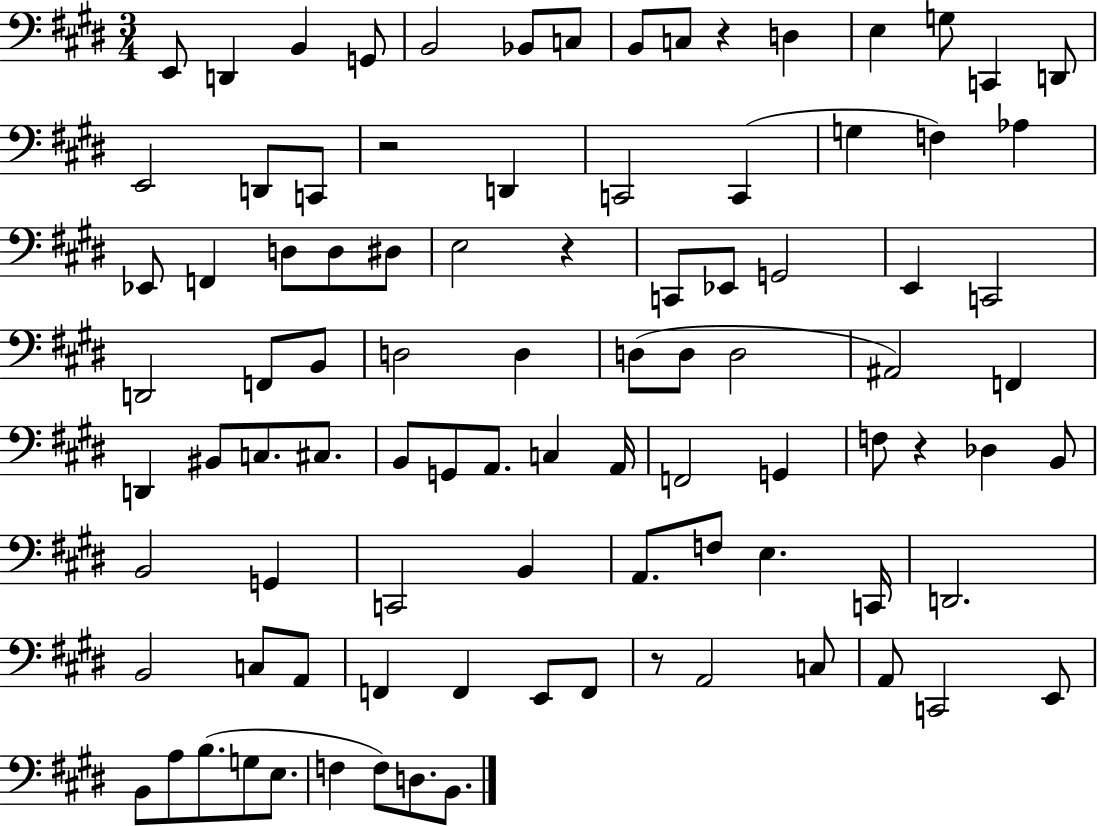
X:1
T:
M:3/4
L:1/8
K:E clef=bass
E,, =D,,2 B,,2 =G,, | B,,4 _B,, =C, | B,, =C, z2 =D,2 | E,2 =G, =C,,2 =D,, |
E,,4 =D,, =C,, | z4 =D,,2 | =C,,4 (=C,,2 | =G,2 =F,2) _A,2 |
_E,, =F,,2 =D, =D, ^D, | E,4 z2 | =C,, _E,, =G,,4 | E,,2 =C,,4 |
=D,,4 =F,, B,, | =D,4 =D,2 | (=D, =D, =D,4 | ^A,,4) =F,,2 |
=D,,2 ^B,, =C,3/2 ^C,3/2 | B,, =G,, A,,3/2 =C,2 A,,/2 | =F,,4 =G,,2 | =F, z2 _D,2 B,, |
B,,4 =G,,2 | =C,,4 B,,2 | A,,3/2 =F, E,3 =C,,/2 | =D,,6 |
B,,4 =C, A,, | =F,,2 =F,,2 E,, =F,, | z A,,4 =C, | A,, =C,,4 E,, |
B,, A, (B,3/2 =G, E,3/2 | =F,2 =F,) =D,3/2 B,,3/2 |]